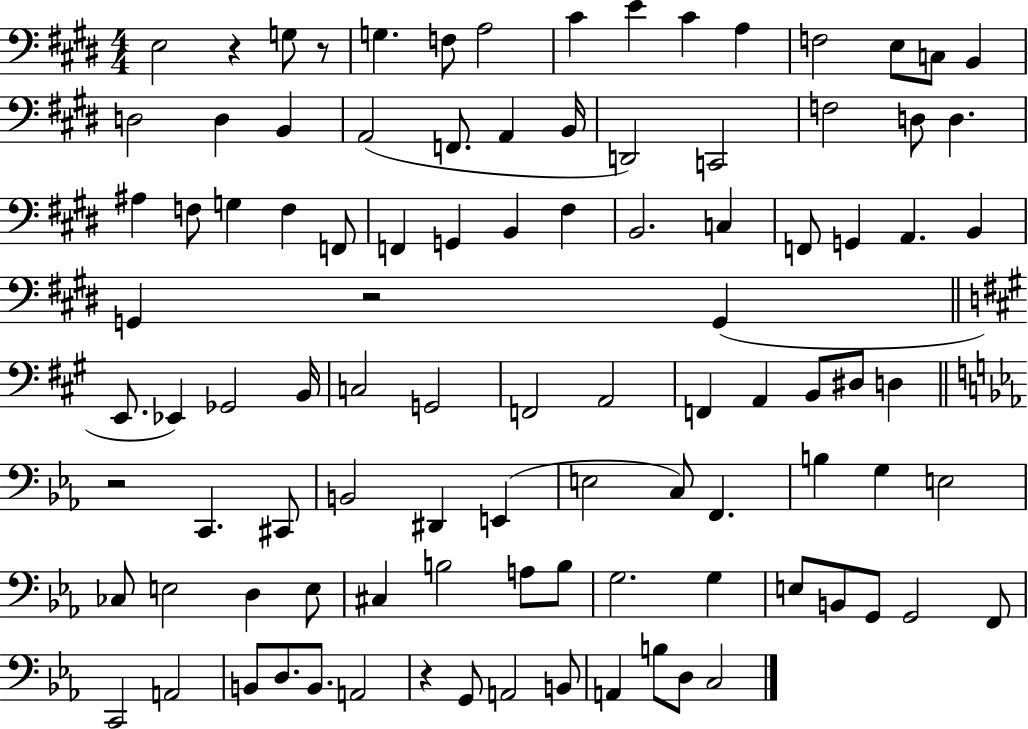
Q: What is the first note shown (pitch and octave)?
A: E3